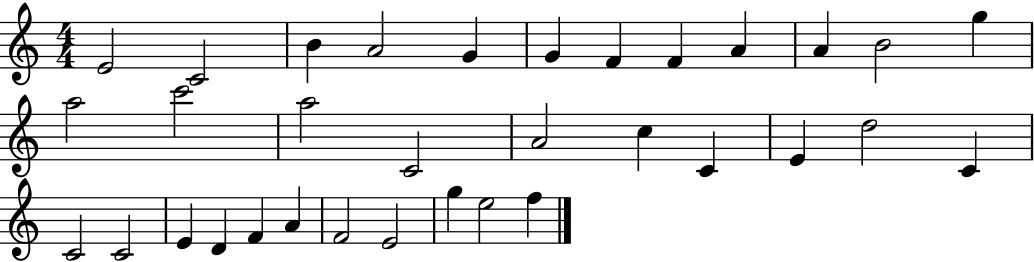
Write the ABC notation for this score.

X:1
T:
M:4/4
L:1/8
K:C
E4 C4 | B2 A4 G2 | G2 F2 F2 A2 | A2 B4 g2 |
a4 c'4 | a4 C4 | A4 c2 C2 | E2 d4 C2 |
C4 C4 | E2 D2 F2 A2 | F4 E4 | g2 e4 f2 |]